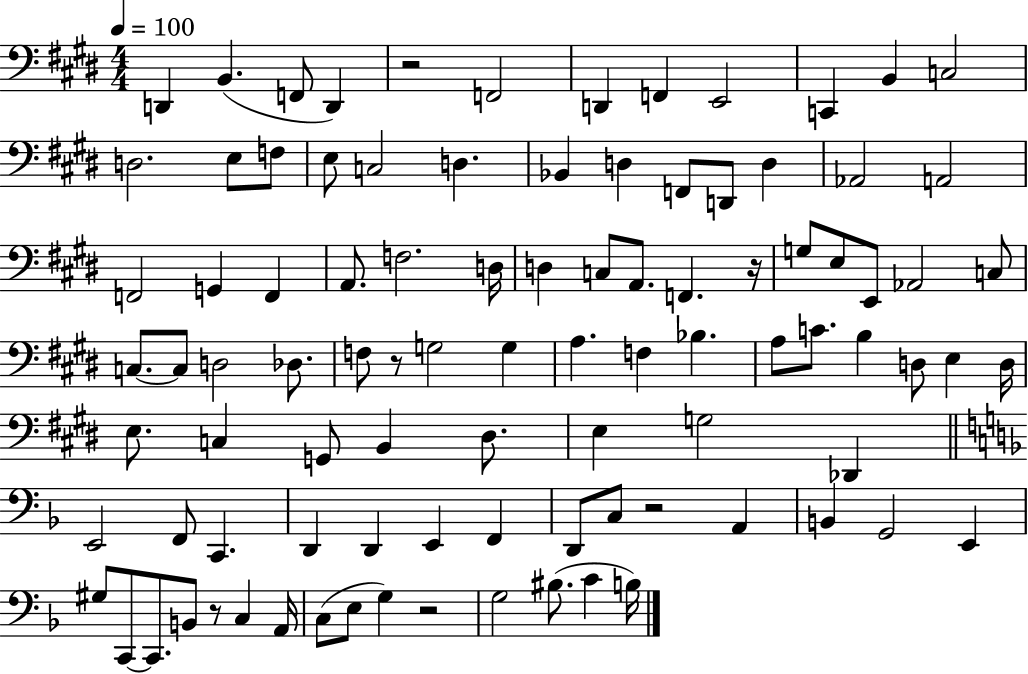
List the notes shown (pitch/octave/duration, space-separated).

D2/q B2/q. F2/e D2/q R/h F2/h D2/q F2/q E2/h C2/q B2/q C3/h D3/h. E3/e F3/e E3/e C3/h D3/q. Bb2/q D3/q F2/e D2/e D3/q Ab2/h A2/h F2/h G2/q F2/q A2/e. F3/h. D3/s D3/q C3/e A2/e. F2/q. R/s G3/e E3/e E2/e Ab2/h C3/e C3/e. C3/e D3/h Db3/e. F3/e R/e G3/h G3/q A3/q. F3/q Bb3/q. A3/e C4/e. B3/q D3/e E3/q D3/s E3/e. C3/q G2/e B2/q D#3/e. E3/q G3/h Db2/q E2/h F2/e C2/q. D2/q D2/q E2/q F2/q D2/e C3/e R/h A2/q B2/q G2/h E2/q G#3/e C2/e C2/e. B2/e R/e C3/q A2/s C3/e E3/e G3/q R/h G3/h B#3/e. C4/q B3/s